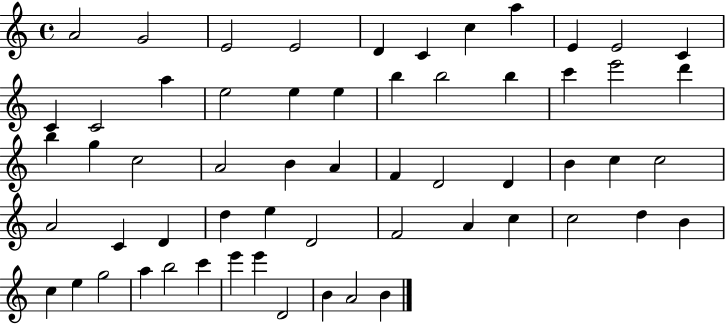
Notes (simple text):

A4/h G4/h E4/h E4/h D4/q C4/q C5/q A5/q E4/q E4/h C4/q C4/q C4/h A5/q E5/h E5/q E5/q B5/q B5/h B5/q C6/q E6/h D6/q B5/q G5/q C5/h A4/h B4/q A4/q F4/q D4/h D4/q B4/q C5/q C5/h A4/h C4/q D4/q D5/q E5/q D4/h F4/h A4/q C5/q C5/h D5/q B4/q C5/q E5/q G5/h A5/q B5/h C6/q E6/q E6/q D4/h B4/q A4/h B4/q